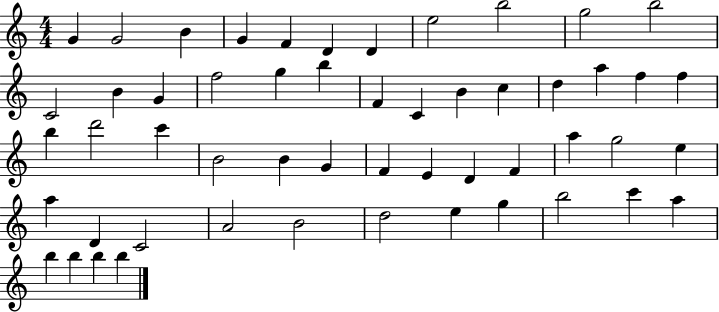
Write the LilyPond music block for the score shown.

{
  \clef treble
  \numericTimeSignature
  \time 4/4
  \key c \major
  g'4 g'2 b'4 | g'4 f'4 d'4 d'4 | e''2 b''2 | g''2 b''2 | \break c'2 b'4 g'4 | f''2 g''4 b''4 | f'4 c'4 b'4 c''4 | d''4 a''4 f''4 f''4 | \break b''4 d'''2 c'''4 | b'2 b'4 g'4 | f'4 e'4 d'4 f'4 | a''4 g''2 e''4 | \break a''4 d'4 c'2 | a'2 b'2 | d''2 e''4 g''4 | b''2 c'''4 a''4 | \break b''4 b''4 b''4 b''4 | \bar "|."
}